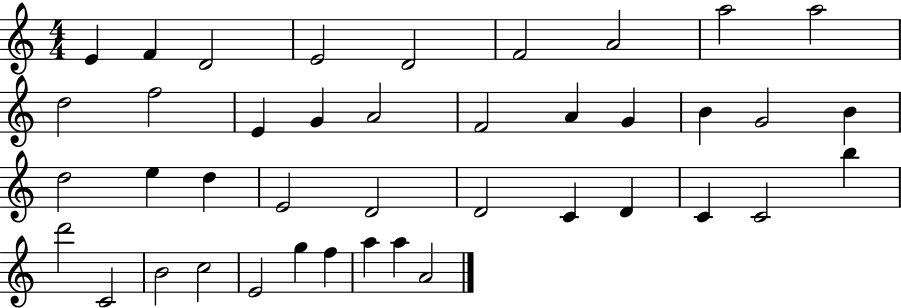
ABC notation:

X:1
T:
M:4/4
L:1/8
K:C
E2 F2 D4 | E4 D4 | F4 A4 | a4 a4 |
d4 f4 | E2 G2 A4 | F4 A2 G2 | B2 G4 B2 |
d4 e2 d2 | E4 D4 | D4 C2 D2 | C2 C4 b2 |
d'4 C4 | B4 c4 | E4 g2 f2 | a2 a2 A4 |]